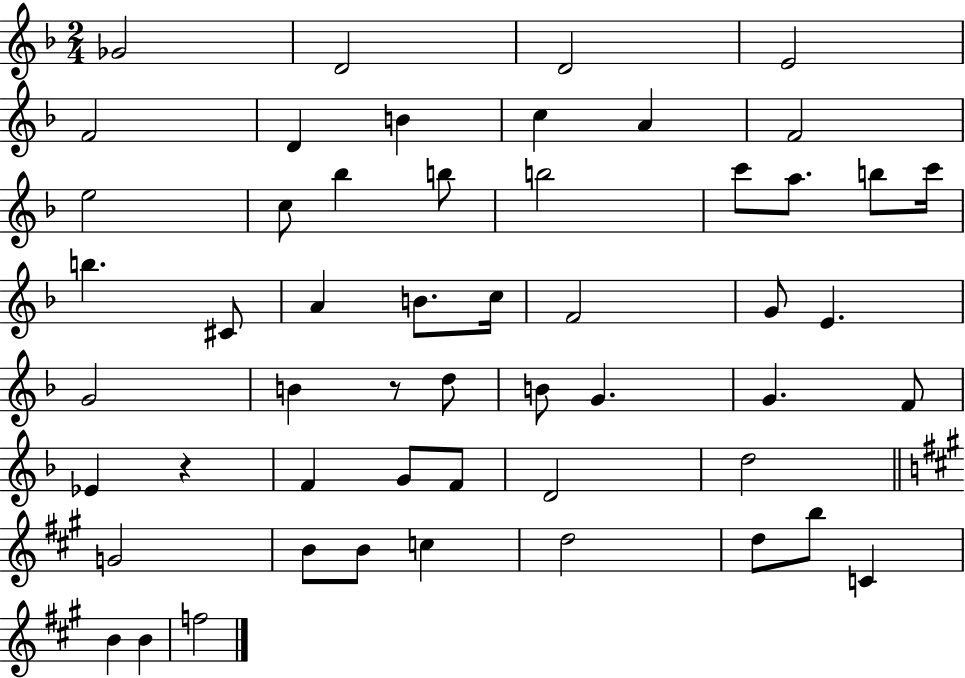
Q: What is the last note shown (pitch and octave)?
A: F5